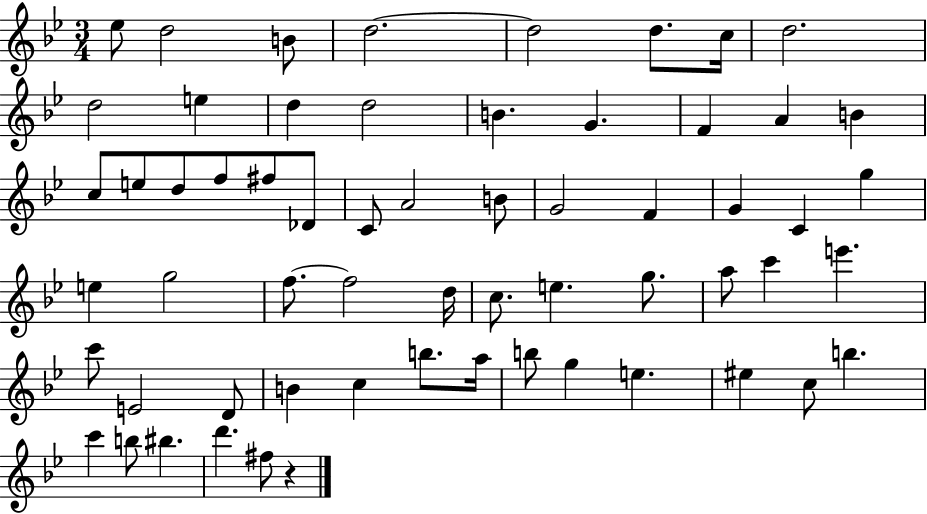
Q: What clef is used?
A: treble